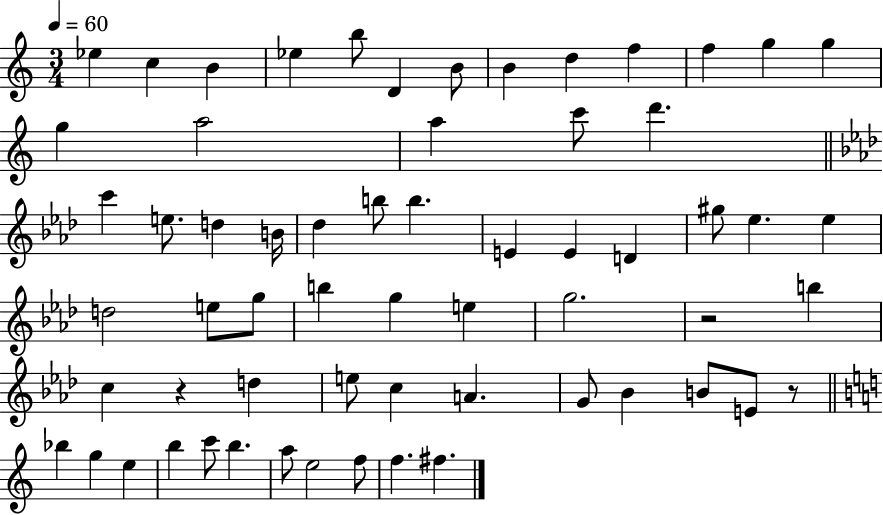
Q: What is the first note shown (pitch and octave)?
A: Eb5